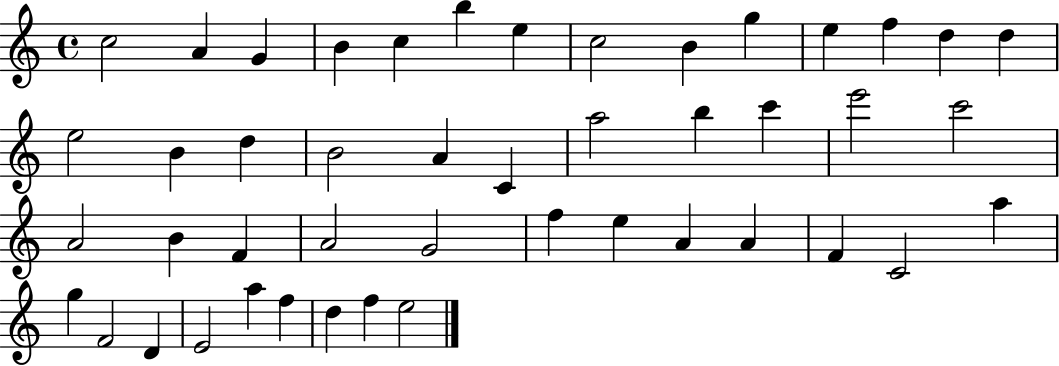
X:1
T:
M:C
L:1/8
K:C
c4 A2 G2 | B2 c2 b2 e2 | c4 B2 g2 | e2 f2 d2 d2 |
e4 B2 d2 | B4 A2 C2 | a4 b2 c'2 | e'4 c'4 |
A4 B2 F2 | A4 G4 | f2 e2 A2 A2 | F2 C4 a2 |
g2 F4 D2 | E4 a2 f2 | d2 f2 e4 |]